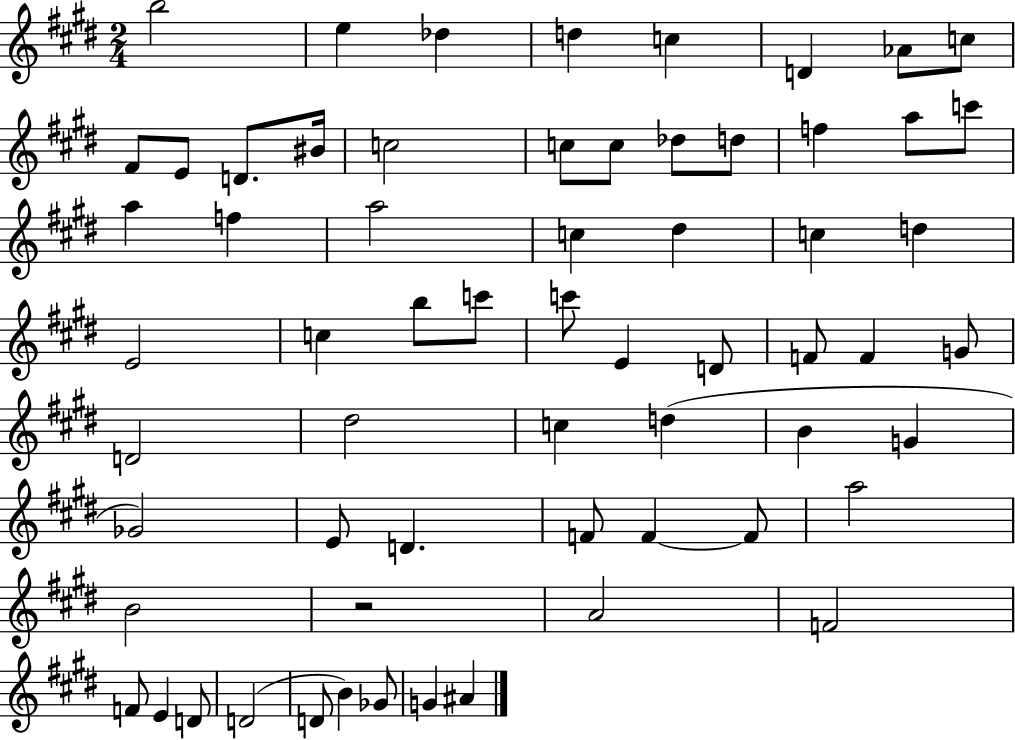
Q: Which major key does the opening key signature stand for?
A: E major